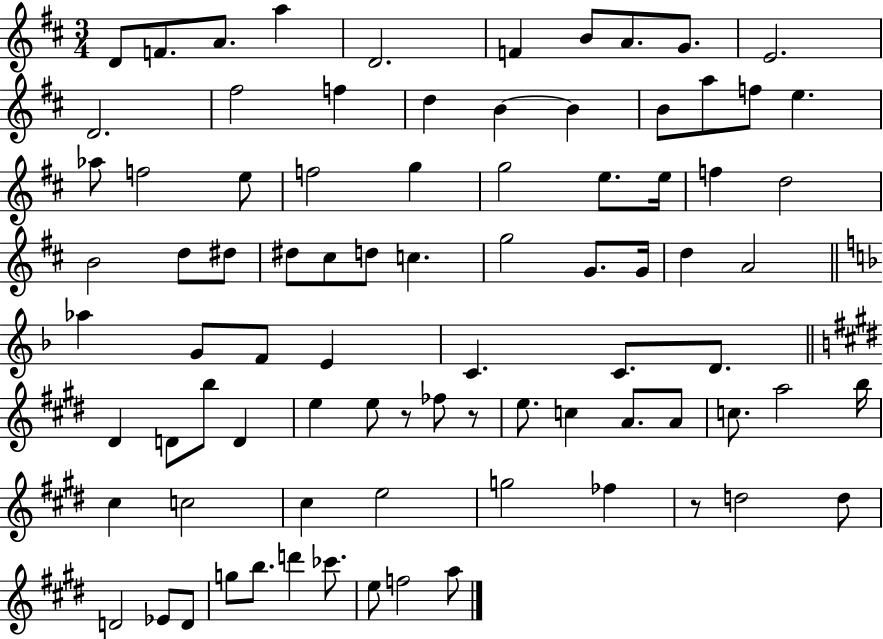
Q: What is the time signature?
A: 3/4